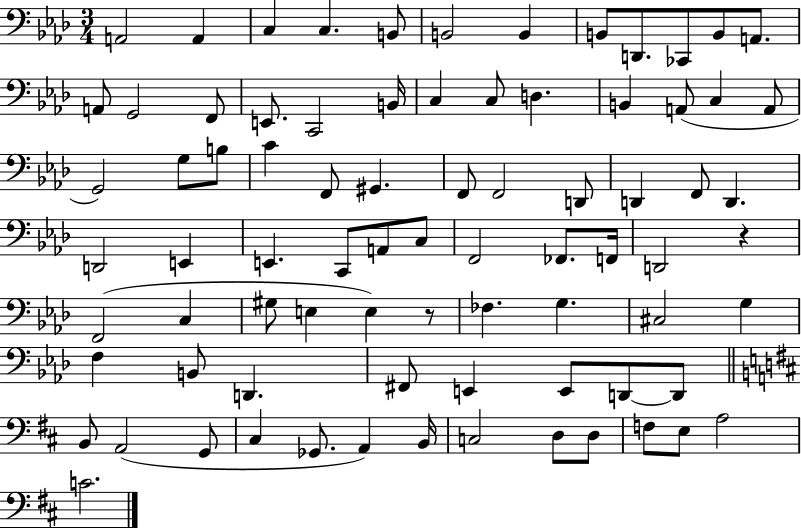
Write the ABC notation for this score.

X:1
T:
M:3/4
L:1/8
K:Ab clef=bass
=A,,4 =A,,2 | C,2 C,3 =B,, | =B,,4 =B,,2 | =B,, =D,,3/2 _C,, =B,, =A,,3/2 |
=A,, G,,4 F,, | =E,,3/2 C,,4 =B,,/2 | C,2 C, =D,3 | =B,,2 (=A,, C,2 =A,, |
G,,4) G, =B, | C2 F,, ^G,,3 | F,, F,,4 =D,, | =D,,2 F,, =D,,3 |
=D,,4 =E,,2 | =E,,3 C,, =A,, C, | F,,4 _F,,3/2 =F,,/2 | =D,,4 z2 |
(F,,4 C,2 | ^G, =E,2 =E,2) z | _F,3 G,3 | ^C,4 G,2 |
F,2 =B,, =D,,3 | ^F,, =E,,2 =E,, =D,,- =D,, ||
K:D clef=bass
B,, (A,,4 G,, | C,2 _G,,3/2 A,,2) B,,/2 | =C,4 D, D, | =F, E, A,4 |
=C6 |]